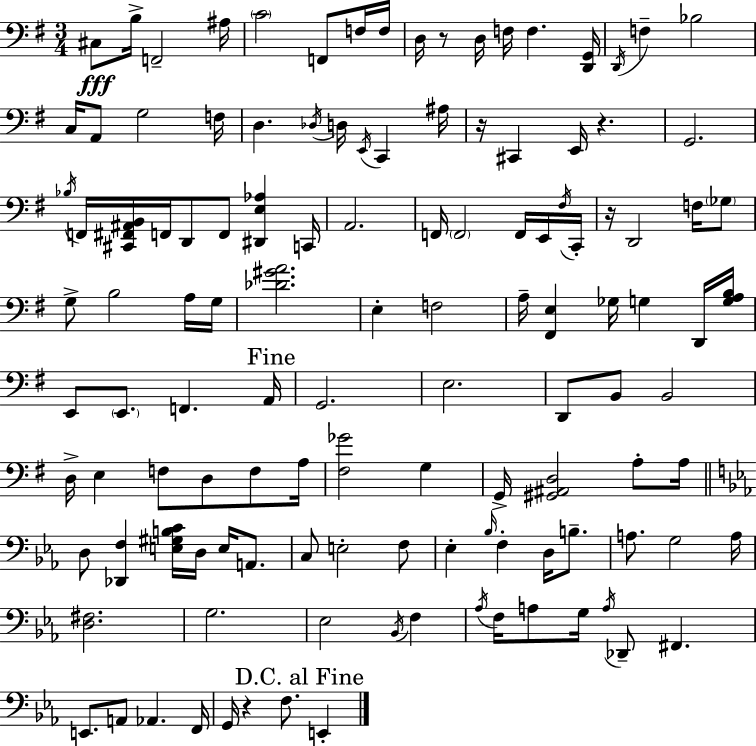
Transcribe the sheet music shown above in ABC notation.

X:1
T:
M:3/4
L:1/8
K:Em clef=bass
!fff!^C, !accent!B,/2 !tenuto!=F,,4 ^A,/2 | C4 =F,, =F,/2 =F,/2 | D,/2 z D,/2 =F,/2 =F,3 [D,,G,,]/2 | {/D,,/2} !tenuto!=F,2 _B,4 |
C,/2 A,, G,4 =F,/2 | D,3 {/_D,/2} =D,/2 {/E,,/2} C,,2 ^A,/2 | z/2 ^C,,2 E,,/2 z3 | G,,6 |
{/_B,/2} =F,,/2 [^C,,^F,,^A,,=B,,]/2 =F,,/2 D,, =F,, [^D,,E,_A,]2 =C,,/2 | A,,6 | =F,,/2 =F,,4 =F,,/2 E,,/2 {/^F,/2} .C,,/2 | z/2 D,,4 =F,/2 _G, |
!accent!G, B,4 A,/2 G,/2 | [_D^GA]6 | .E,2 =F,4 | !tenuto!A,/2 [F,,E,]2 _G,/2 =G,2 D,,/2 [=G,A,B,]/2 |
E,, E,,3/2 =F,,3 A,,/2 "^Fine"| G,,6 | E,6 | D,, B,, B,,4 |
!accent!D,/2 E,2 =F, D, =F, A,/2 | [F,_G]4 =G,2 | !accent!G,,/2 [^G,,^A,,D,]4 .=A, =A,/2 ||
K:Eb clef=bass
D, [_D,,F,]2 [=E,^G,=B,C]/2 =D,/2 =E,/2 =A,,3/2 | C, .=E,4 F, | .E,2 {B,/2} .F,2 D,/2 !tenuto!=B,3/2 | =A,3/2 G,4 =A,/2 |
[D,^F,]6 | G,6 | E,4 {/B,,/2} F,2 | {/A,/2} F,/2 =A, G,/2 {/=A,/2} !tenuto!_D,, ^F,,3 |
=E,,3/2 =A,, _A,,3 F,,/2 | G,,/2 z2 F,3/2 .=E,,2 "^D.C. al Fine"|]